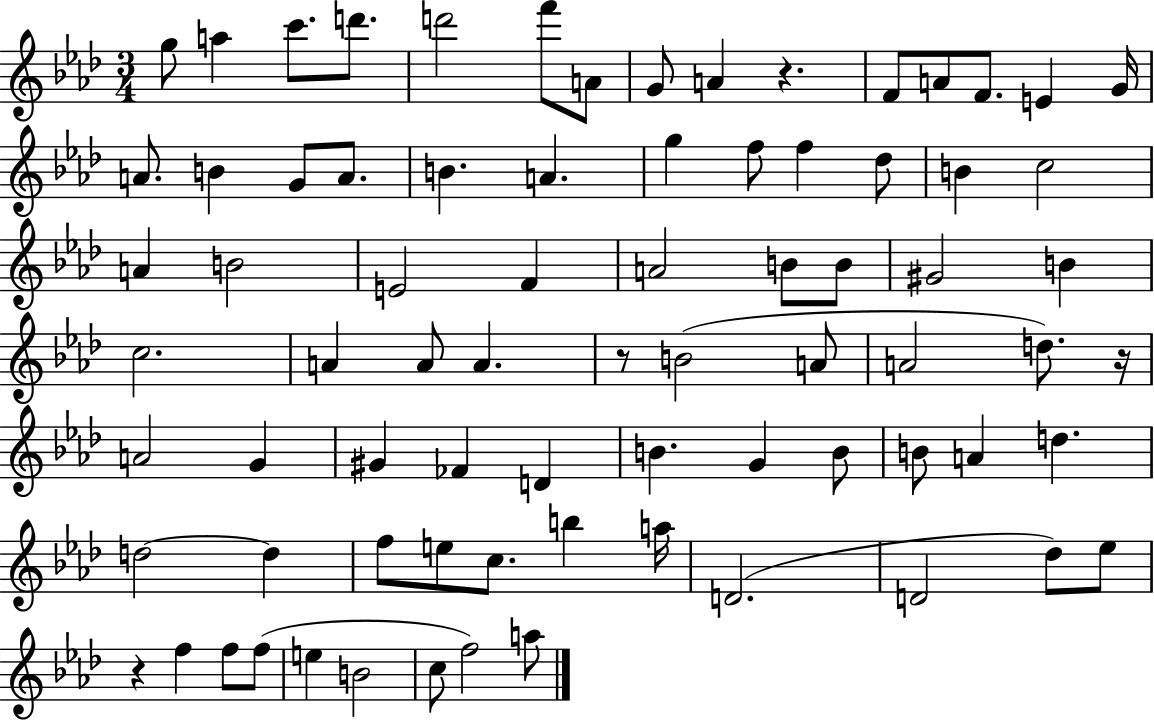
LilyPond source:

{
  \clef treble
  \numericTimeSignature
  \time 3/4
  \key aes \major
  g''8 a''4 c'''8. d'''8. | d'''2 f'''8 a'8 | g'8 a'4 r4. | f'8 a'8 f'8. e'4 g'16 | \break a'8. b'4 g'8 a'8. | b'4. a'4. | g''4 f''8 f''4 des''8 | b'4 c''2 | \break a'4 b'2 | e'2 f'4 | a'2 b'8 b'8 | gis'2 b'4 | \break c''2. | a'4 a'8 a'4. | r8 b'2( a'8 | a'2 d''8.) r16 | \break a'2 g'4 | gis'4 fes'4 d'4 | b'4. g'4 b'8 | b'8 a'4 d''4. | \break d''2~ d''4 | f''8 e''8 c''8. b''4 a''16 | d'2.( | d'2 des''8) ees''8 | \break r4 f''4 f''8 f''8( | e''4 b'2 | c''8 f''2) a''8 | \bar "|."
}